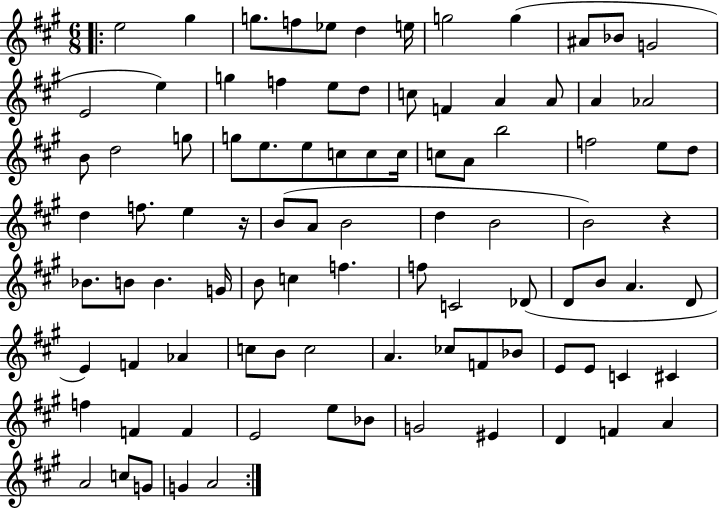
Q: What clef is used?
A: treble